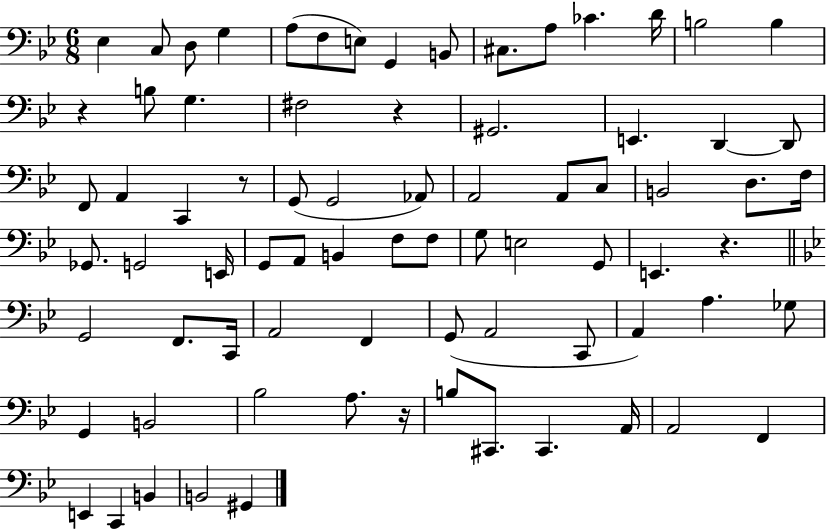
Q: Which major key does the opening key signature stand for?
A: Bb major